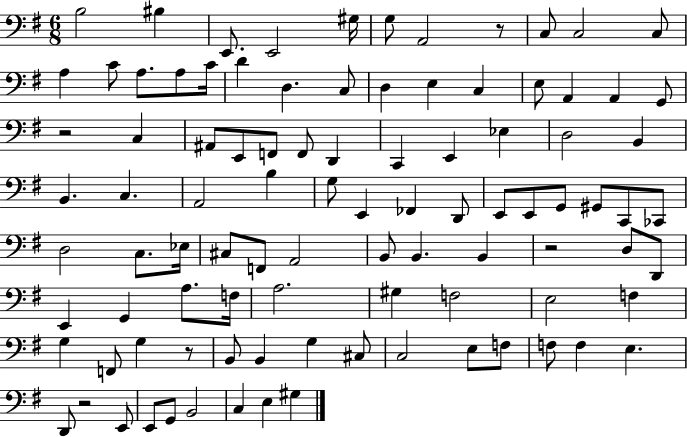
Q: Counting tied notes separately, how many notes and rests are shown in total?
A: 96